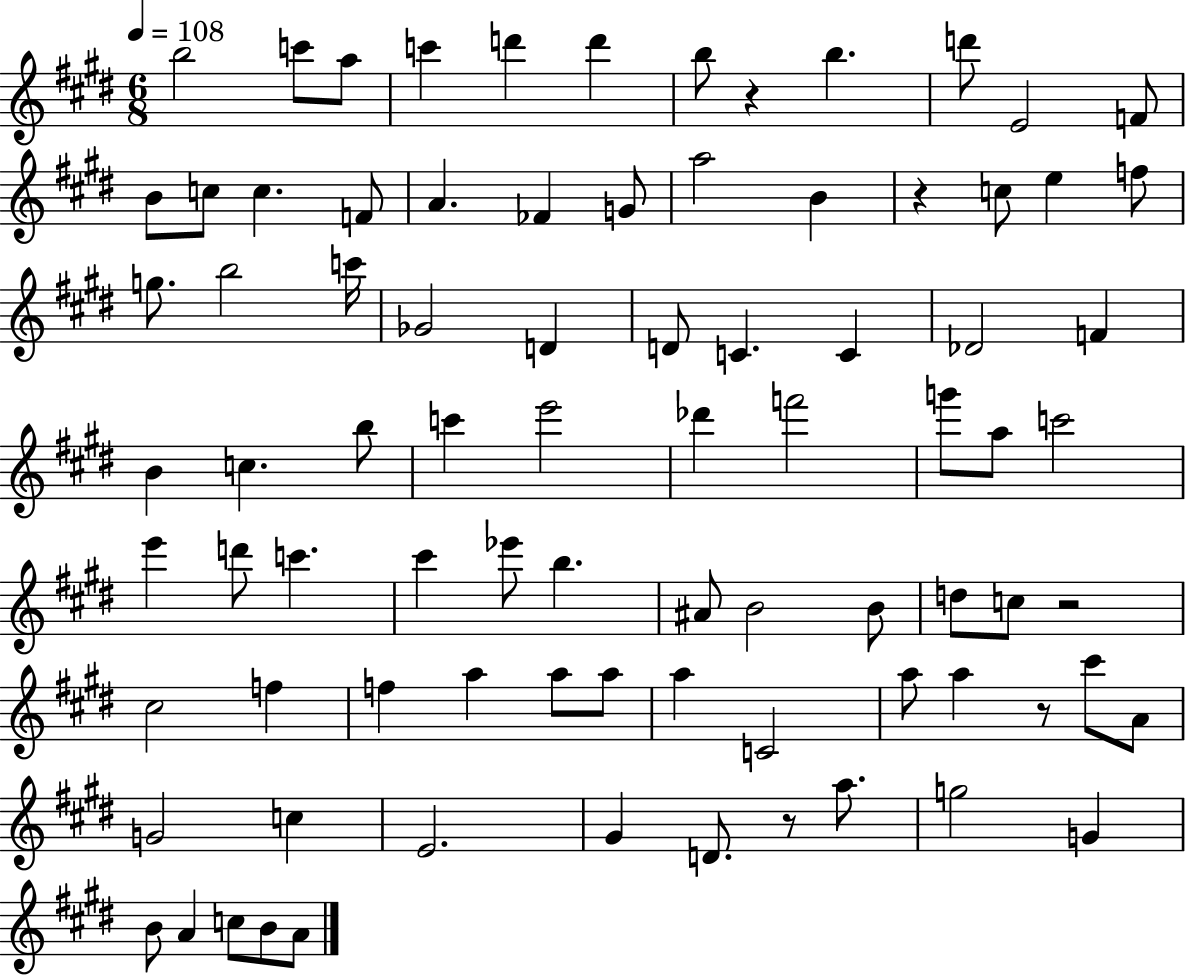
B5/h C6/e A5/e C6/q D6/q D6/q B5/e R/q B5/q. D6/e E4/h F4/e B4/e C5/e C5/q. F4/e A4/q. Fb4/q G4/e A5/h B4/q R/q C5/e E5/q F5/e G5/e. B5/h C6/s Gb4/h D4/q D4/e C4/q. C4/q Db4/h F4/q B4/q C5/q. B5/e C6/q E6/h Db6/q F6/h G6/e A5/e C6/h E6/q D6/e C6/q. C#6/q Eb6/e B5/q. A#4/e B4/h B4/e D5/e C5/e R/h C#5/h F5/q F5/q A5/q A5/e A5/e A5/q C4/h A5/e A5/q R/e C#6/e A4/e G4/h C5/q E4/h. G#4/q D4/e. R/e A5/e. G5/h G4/q B4/e A4/q C5/e B4/e A4/e